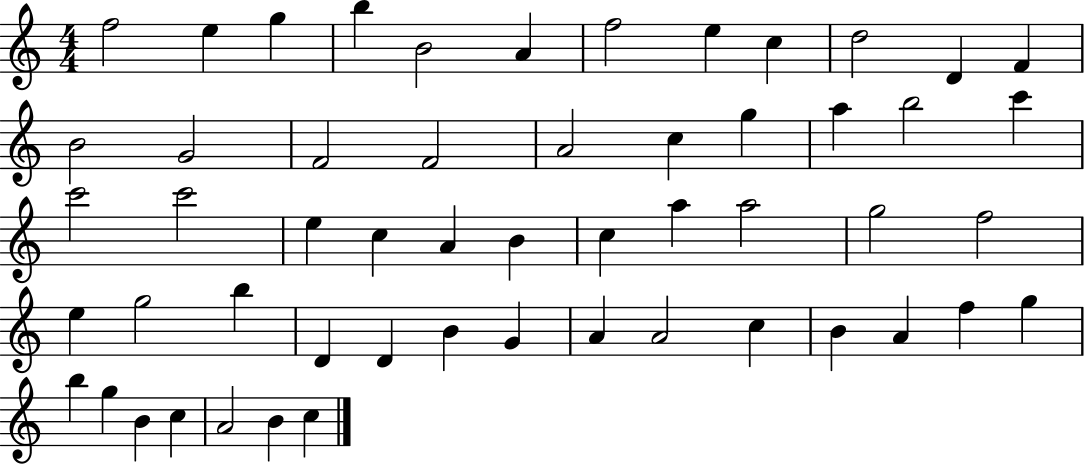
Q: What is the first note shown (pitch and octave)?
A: F5